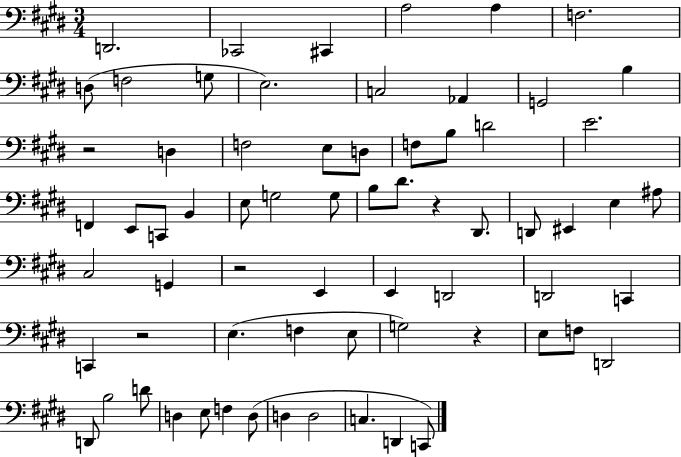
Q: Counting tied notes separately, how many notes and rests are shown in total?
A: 68